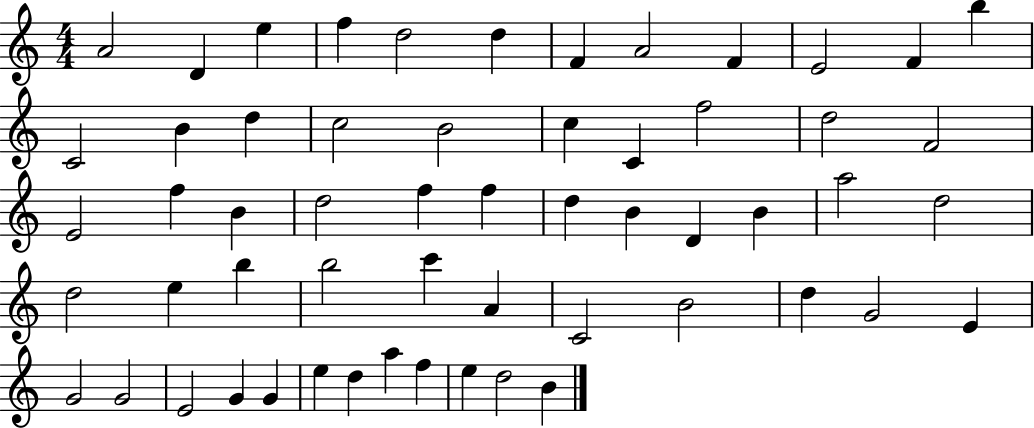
{
  \clef treble
  \numericTimeSignature
  \time 4/4
  \key c \major
  a'2 d'4 e''4 | f''4 d''2 d''4 | f'4 a'2 f'4 | e'2 f'4 b''4 | \break c'2 b'4 d''4 | c''2 b'2 | c''4 c'4 f''2 | d''2 f'2 | \break e'2 f''4 b'4 | d''2 f''4 f''4 | d''4 b'4 d'4 b'4 | a''2 d''2 | \break d''2 e''4 b''4 | b''2 c'''4 a'4 | c'2 b'2 | d''4 g'2 e'4 | \break g'2 g'2 | e'2 g'4 g'4 | e''4 d''4 a''4 f''4 | e''4 d''2 b'4 | \break \bar "|."
}